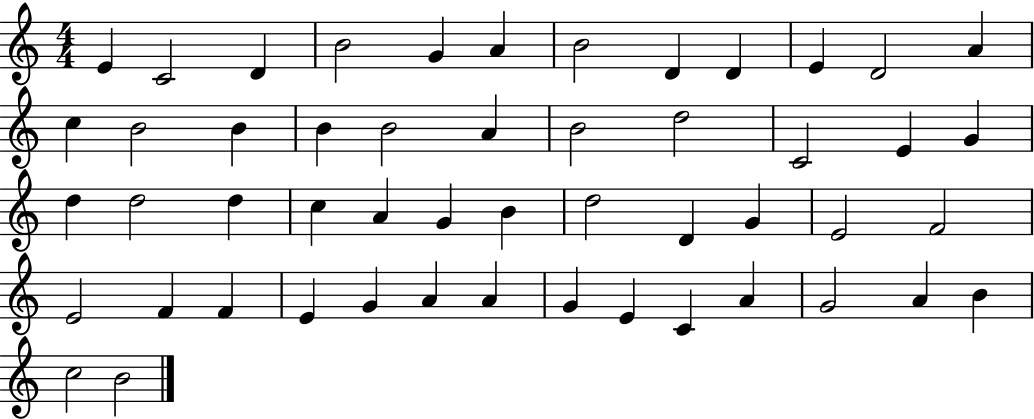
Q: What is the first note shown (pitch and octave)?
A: E4